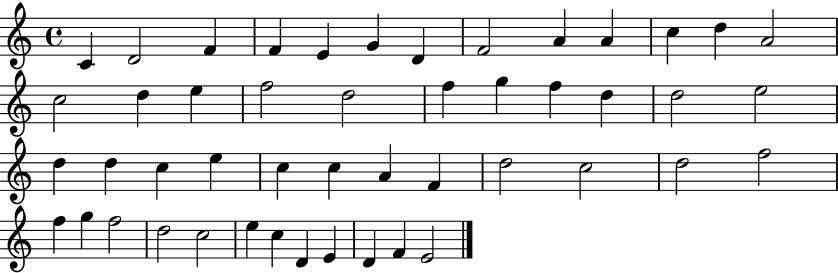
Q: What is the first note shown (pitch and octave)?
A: C4